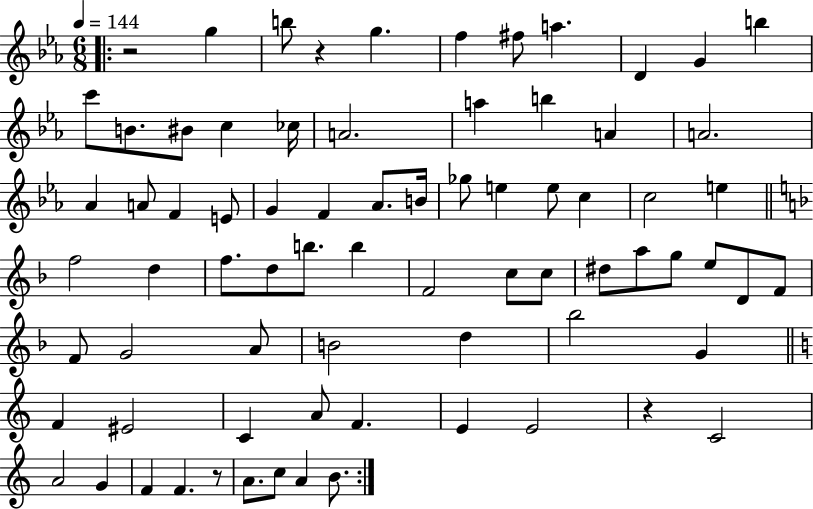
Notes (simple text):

R/h G5/q B5/e R/q G5/q. F5/q F#5/e A5/q. D4/q G4/q B5/q C6/e B4/e. B#4/e C5/q Cb5/s A4/h. A5/q B5/q A4/q A4/h. Ab4/q A4/e F4/q E4/e G4/q F4/q Ab4/e. B4/s Gb5/e E5/q E5/e C5/q C5/h E5/q F5/h D5/q F5/e. D5/e B5/e. B5/q F4/h C5/e C5/e D#5/e A5/e G5/e E5/e D4/e F4/e F4/e G4/h A4/e B4/h D5/q Bb5/h G4/q F4/q E#4/h C4/q A4/e F4/q. E4/q E4/h R/q C4/h A4/h G4/q F4/q F4/q. R/e A4/e. C5/e A4/q B4/e.